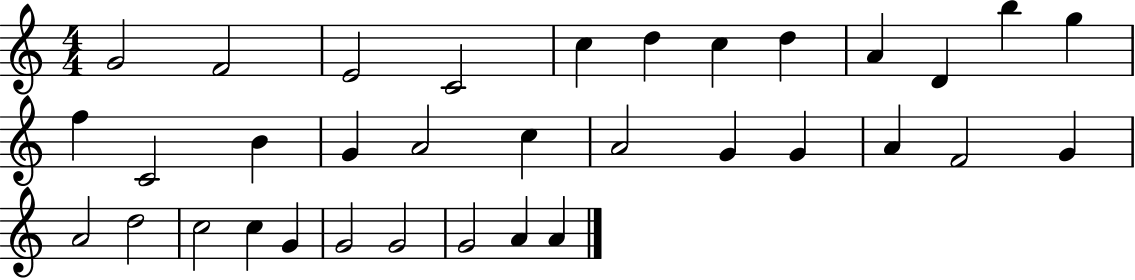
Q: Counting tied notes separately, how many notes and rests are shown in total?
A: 34